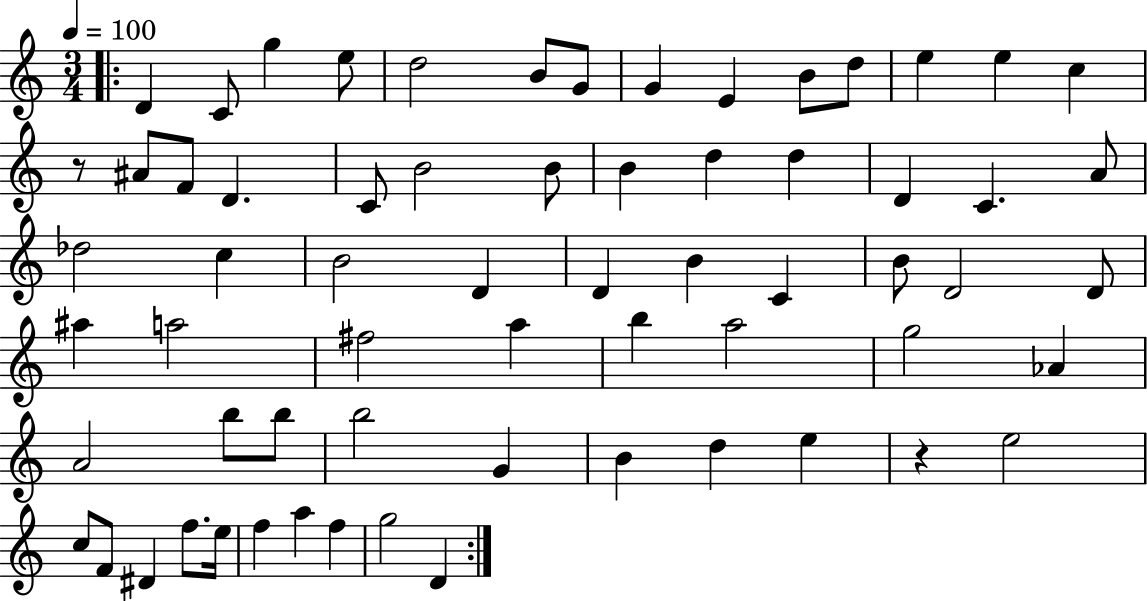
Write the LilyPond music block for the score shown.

{
  \clef treble
  \numericTimeSignature
  \time 3/4
  \key c \major
  \tempo 4 = 100
  \repeat volta 2 { \bar ".|:" d'4 c'8 g''4 e''8 | d''2 b'8 g'8 | g'4 e'4 b'8 d''8 | e''4 e''4 c''4 | \break r8 ais'8 f'8 d'4. | c'8 b'2 b'8 | b'4 d''4 d''4 | d'4 c'4. a'8 | \break des''2 c''4 | b'2 d'4 | d'4 b'4 c'4 | b'8 d'2 d'8 | \break ais''4 a''2 | fis''2 a''4 | b''4 a''2 | g''2 aes'4 | \break a'2 b''8 b''8 | b''2 g'4 | b'4 d''4 e''4 | r4 e''2 | \break c''8 f'8 dis'4 f''8. e''16 | f''4 a''4 f''4 | g''2 d'4 | }
}